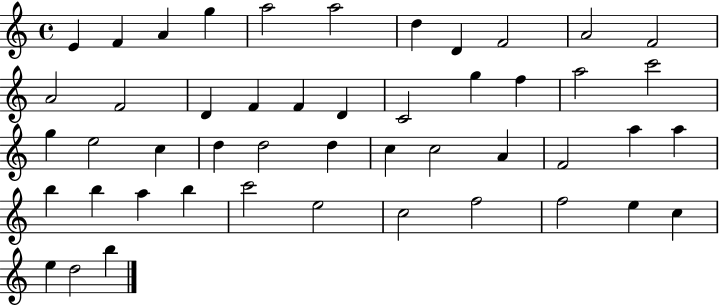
E4/q F4/q A4/q G5/q A5/h A5/h D5/q D4/q F4/h A4/h F4/h A4/h F4/h D4/q F4/q F4/q D4/q C4/h G5/q F5/q A5/h C6/h G5/q E5/h C5/q D5/q D5/h D5/q C5/q C5/h A4/q F4/h A5/q A5/q B5/q B5/q A5/q B5/q C6/h E5/h C5/h F5/h F5/h E5/q C5/q E5/q D5/h B5/q